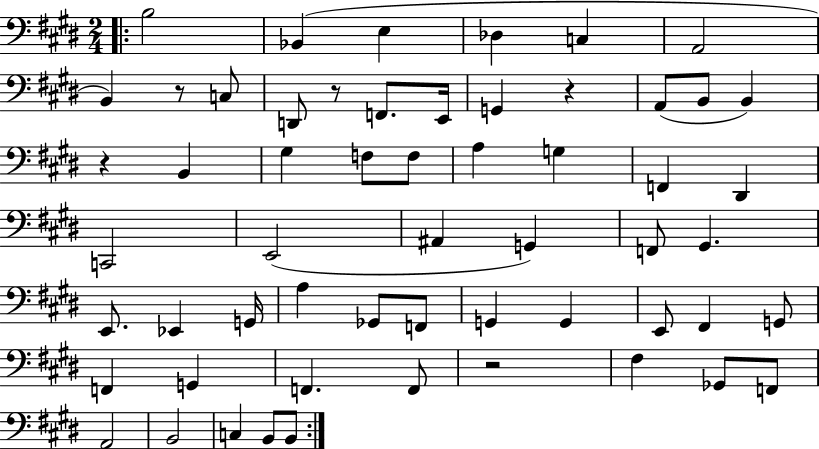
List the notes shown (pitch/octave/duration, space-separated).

B3/h Bb2/q E3/q Db3/q C3/q A2/h B2/q R/e C3/e D2/e R/e F2/e. E2/s G2/q R/q A2/e B2/e B2/q R/q B2/q G#3/q F3/e F3/e A3/q G3/q F2/q D#2/q C2/h E2/h A#2/q G2/q F2/e G#2/q. E2/e. Eb2/q G2/s A3/q Gb2/e F2/e G2/q G2/q E2/e F#2/q G2/e F2/q G2/q F2/q. F2/e R/h F#3/q Gb2/e F2/e A2/h B2/h C3/q B2/e B2/e